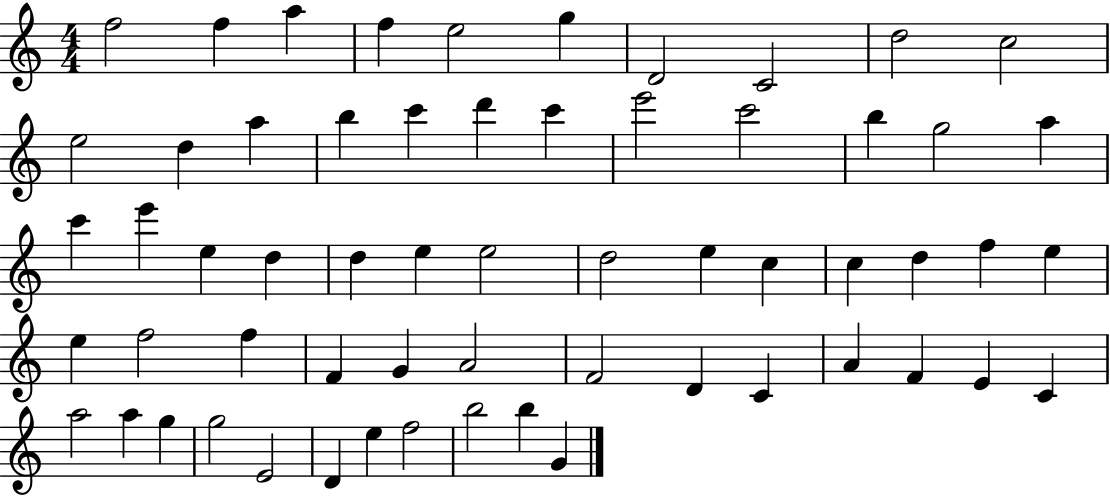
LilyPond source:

{
  \clef treble
  \numericTimeSignature
  \time 4/4
  \key c \major
  f''2 f''4 a''4 | f''4 e''2 g''4 | d'2 c'2 | d''2 c''2 | \break e''2 d''4 a''4 | b''4 c'''4 d'''4 c'''4 | e'''2 c'''2 | b''4 g''2 a''4 | \break c'''4 e'''4 e''4 d''4 | d''4 e''4 e''2 | d''2 e''4 c''4 | c''4 d''4 f''4 e''4 | \break e''4 f''2 f''4 | f'4 g'4 a'2 | f'2 d'4 c'4 | a'4 f'4 e'4 c'4 | \break a''2 a''4 g''4 | g''2 e'2 | d'4 e''4 f''2 | b''2 b''4 g'4 | \break \bar "|."
}